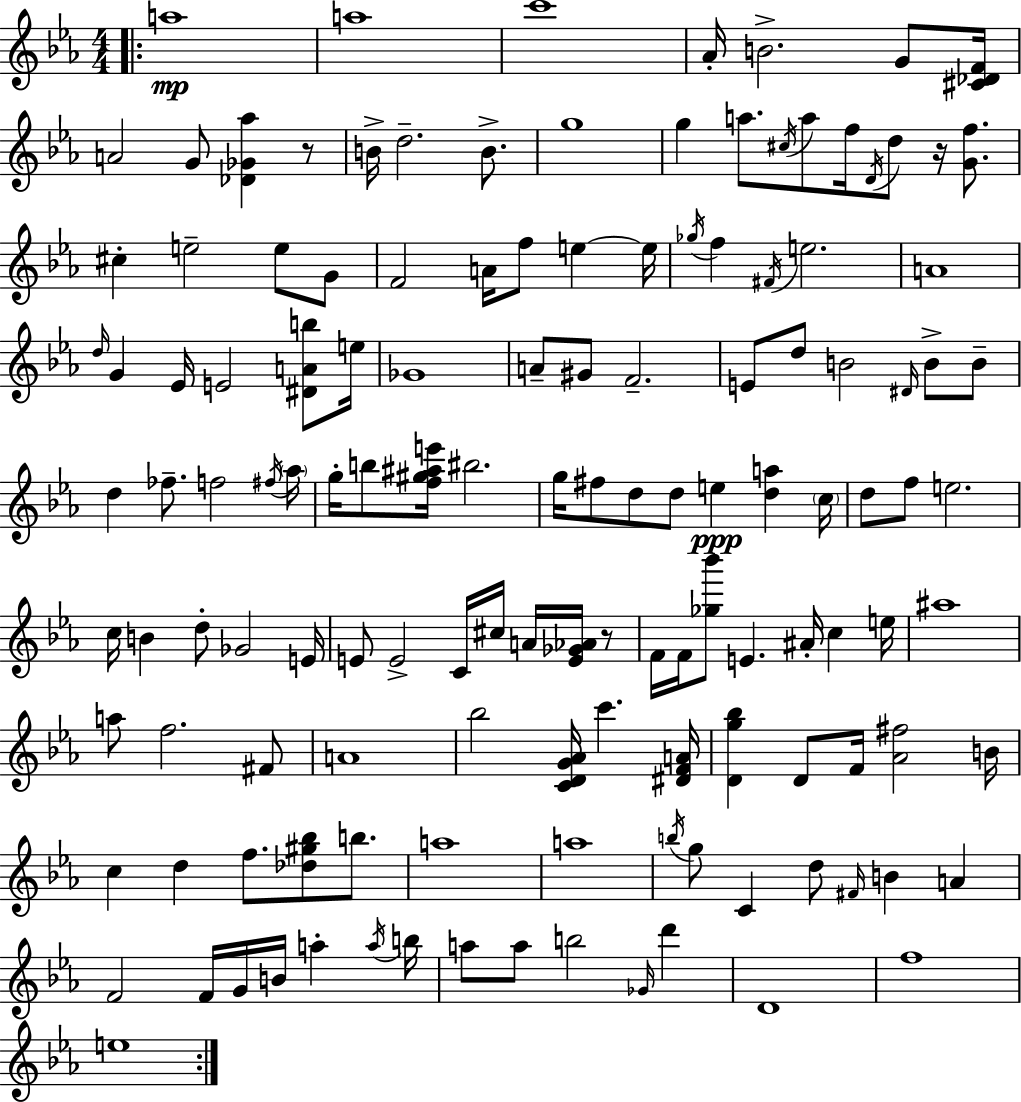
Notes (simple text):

A5/w A5/w C6/w Ab4/s B4/h. G4/e [C#4,Db4,F4]/s A4/h G4/e [Db4,Gb4,Ab5]/q R/e B4/s D5/h. B4/e. G5/w G5/q A5/e. {C#5/s} A5/e F5/s {D4/s} D5/e R/s [G4,F5]/e. C#5/q E5/h E5/e G4/e F4/h A4/s F5/e E5/q E5/s {Gb5/s} F5/q {F#4/s} E5/h. A4/w {D5/s} G4/q Eb4/s E4/h [D#4,A4,B5]/e E5/s Gb4/w A4/e G#4/e F4/h. E4/e D5/e B4/h {D#4/s} B4/e B4/e D5/q Fb5/e. F5/h {F#5/s} Ab5/s G5/s B5/e [F5,G#5,A#5,E6]/s B#5/h. G5/s F#5/e D5/e D5/e E5/q [D5,A5]/q C5/s D5/e F5/e E5/h. C5/s B4/q D5/e Gb4/h E4/s E4/e E4/h C4/s C#5/s A4/s [E4,Gb4,Ab4]/s R/e F4/s F4/s [Gb5,Bb6]/e E4/q. A#4/s C5/q E5/s A#5/w A5/e F5/h. F#4/e A4/w Bb5/h [C4,D4,G4,Ab4]/s C6/q. [D#4,F4,A4]/s [D4,G5,Bb5]/q D4/e F4/s [Ab4,F#5]/h B4/s C5/q D5/q F5/e. [Db5,G#5,Bb5]/e B5/e. A5/w A5/w {B5/s} G5/e C4/q D5/e {F#4/s} B4/q A4/q F4/h F4/s G4/s B4/s A5/q {A5/s} B5/s A5/e A5/e B5/h {Gb4/s} D6/q D4/w F5/w E5/w